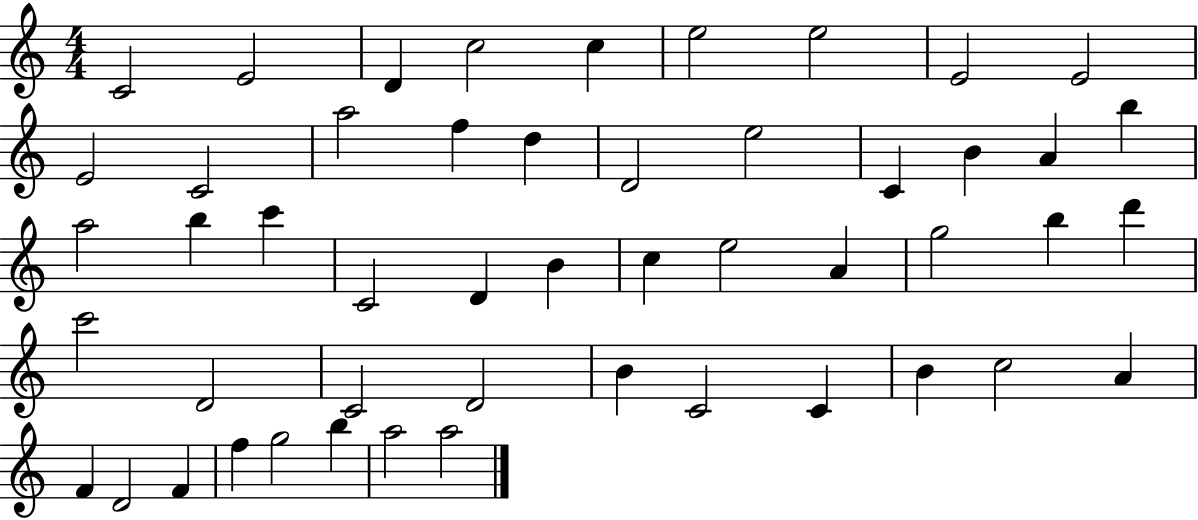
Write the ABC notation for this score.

X:1
T:
M:4/4
L:1/8
K:C
C4 E4 | D2 c4 c2 | e4 e4 | E4 E4 |
E4 C4 | a4 f2 d2 | D4 e4 | C2 B2 A2 b2 |
a4 b2 c'2 | C4 D2 B2 | c2 e4 A2 | g4 b2 d'2 |
c'4 D4 | C4 D4 | B2 C4 C2 | B2 c4 A2 |
F2 D4 F2 | f2 g4 b2 | a4 a4 |]